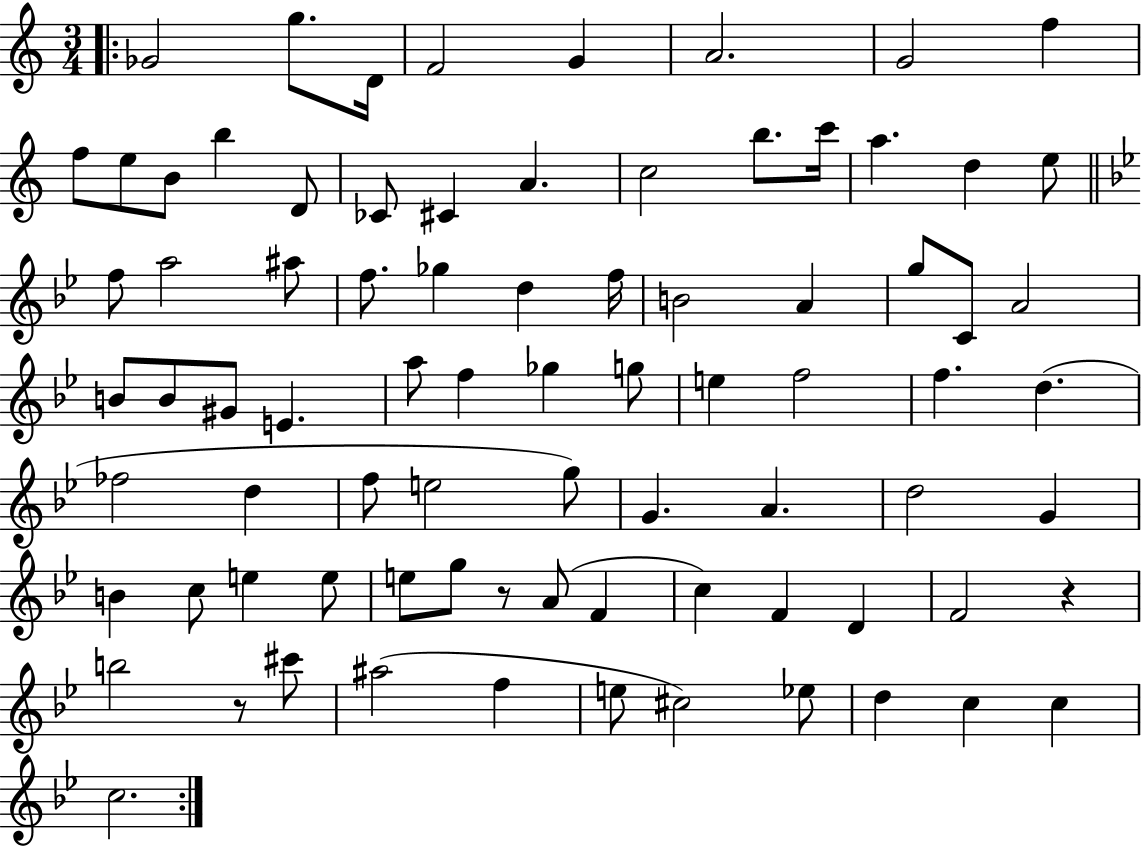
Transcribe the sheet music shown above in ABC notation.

X:1
T:
M:3/4
L:1/8
K:C
|: _G4 =g3/2 D/2 | F4 G2 | A6 | G4 f2 |
f e B b2 D | _C ^C2 A3 | c4 b3/2 c'/2 | a3 d2 e ||
K:Gm
f a4 ^a | f3/2 _g2 d2 f/2 | =B4 A2 | g C A4 |
=B =B ^G =E3 | a f2 _g2 =g | =e2 f4 | f3 (d3 |
_f4 d2 | f =e4 g) | G3 A3 | d4 G2 |
=B2 c =e2 =e | =e g z (A F2 | c2) F2 D2 | F4 z2 |
=b4 z ^c' | (^a4 f2 | =e ^c4) _e | d2 c2 c2 |
c6 :|